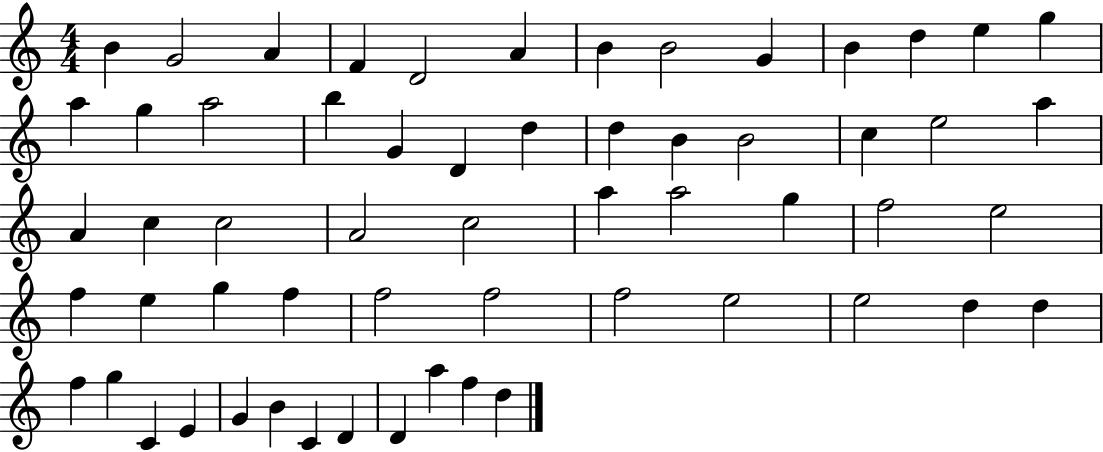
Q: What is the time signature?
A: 4/4